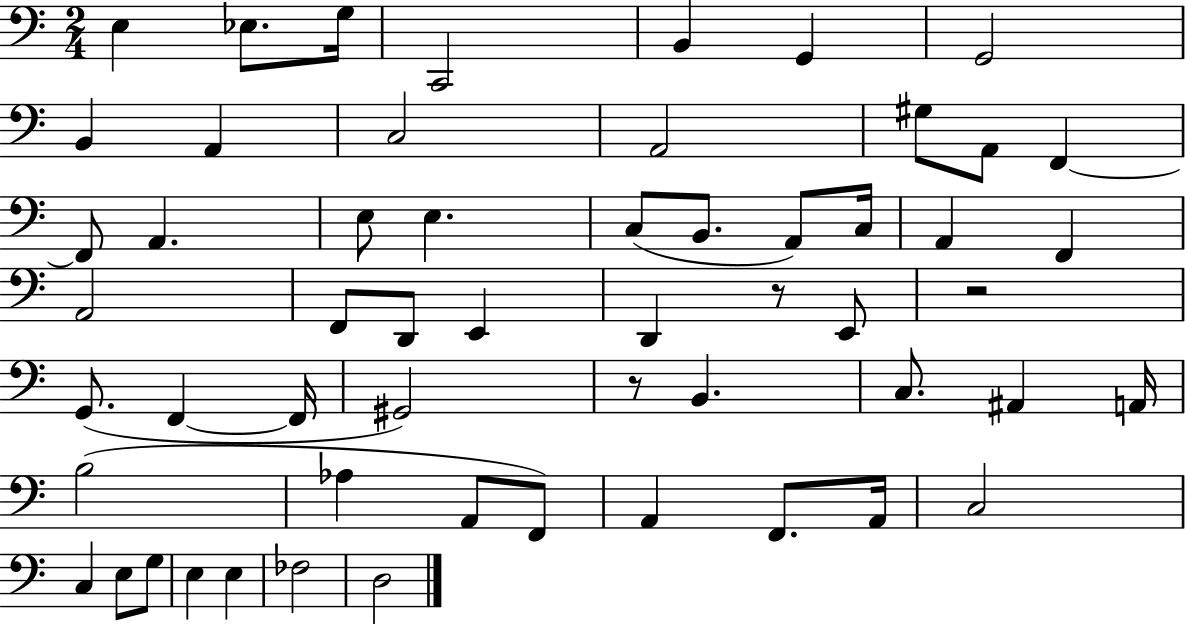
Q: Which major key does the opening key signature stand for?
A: C major